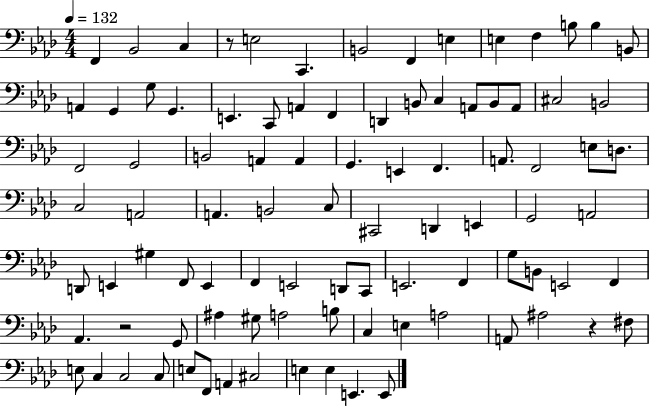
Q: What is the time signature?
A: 4/4